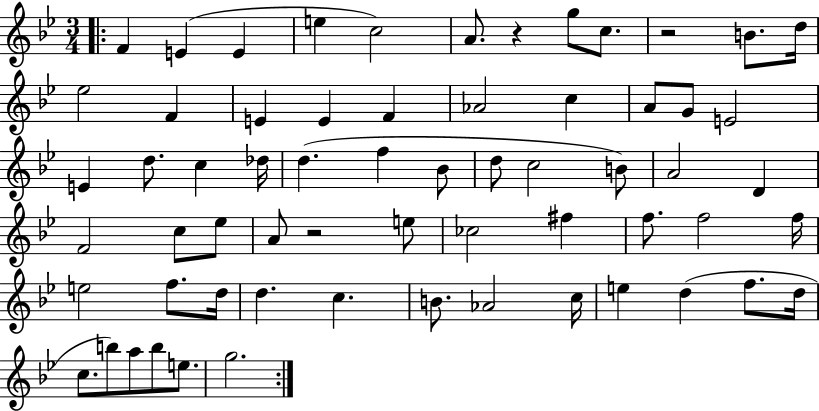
F4/q E4/q E4/q E5/q C5/h A4/e. R/q G5/e C5/e. R/h B4/e. D5/s Eb5/h F4/q E4/q E4/q F4/q Ab4/h C5/q A4/e G4/e E4/h E4/q D5/e. C5/q Db5/s D5/q. F5/q Bb4/e D5/e C5/h B4/e A4/h D4/q F4/h C5/e Eb5/e A4/e R/h E5/e Cb5/h F#5/q F5/e. F5/h F5/s E5/h F5/e. D5/s D5/q. C5/q. B4/e. Ab4/h C5/s E5/q D5/q F5/e. D5/s C5/e. B5/e A5/e B5/e E5/e. G5/h.